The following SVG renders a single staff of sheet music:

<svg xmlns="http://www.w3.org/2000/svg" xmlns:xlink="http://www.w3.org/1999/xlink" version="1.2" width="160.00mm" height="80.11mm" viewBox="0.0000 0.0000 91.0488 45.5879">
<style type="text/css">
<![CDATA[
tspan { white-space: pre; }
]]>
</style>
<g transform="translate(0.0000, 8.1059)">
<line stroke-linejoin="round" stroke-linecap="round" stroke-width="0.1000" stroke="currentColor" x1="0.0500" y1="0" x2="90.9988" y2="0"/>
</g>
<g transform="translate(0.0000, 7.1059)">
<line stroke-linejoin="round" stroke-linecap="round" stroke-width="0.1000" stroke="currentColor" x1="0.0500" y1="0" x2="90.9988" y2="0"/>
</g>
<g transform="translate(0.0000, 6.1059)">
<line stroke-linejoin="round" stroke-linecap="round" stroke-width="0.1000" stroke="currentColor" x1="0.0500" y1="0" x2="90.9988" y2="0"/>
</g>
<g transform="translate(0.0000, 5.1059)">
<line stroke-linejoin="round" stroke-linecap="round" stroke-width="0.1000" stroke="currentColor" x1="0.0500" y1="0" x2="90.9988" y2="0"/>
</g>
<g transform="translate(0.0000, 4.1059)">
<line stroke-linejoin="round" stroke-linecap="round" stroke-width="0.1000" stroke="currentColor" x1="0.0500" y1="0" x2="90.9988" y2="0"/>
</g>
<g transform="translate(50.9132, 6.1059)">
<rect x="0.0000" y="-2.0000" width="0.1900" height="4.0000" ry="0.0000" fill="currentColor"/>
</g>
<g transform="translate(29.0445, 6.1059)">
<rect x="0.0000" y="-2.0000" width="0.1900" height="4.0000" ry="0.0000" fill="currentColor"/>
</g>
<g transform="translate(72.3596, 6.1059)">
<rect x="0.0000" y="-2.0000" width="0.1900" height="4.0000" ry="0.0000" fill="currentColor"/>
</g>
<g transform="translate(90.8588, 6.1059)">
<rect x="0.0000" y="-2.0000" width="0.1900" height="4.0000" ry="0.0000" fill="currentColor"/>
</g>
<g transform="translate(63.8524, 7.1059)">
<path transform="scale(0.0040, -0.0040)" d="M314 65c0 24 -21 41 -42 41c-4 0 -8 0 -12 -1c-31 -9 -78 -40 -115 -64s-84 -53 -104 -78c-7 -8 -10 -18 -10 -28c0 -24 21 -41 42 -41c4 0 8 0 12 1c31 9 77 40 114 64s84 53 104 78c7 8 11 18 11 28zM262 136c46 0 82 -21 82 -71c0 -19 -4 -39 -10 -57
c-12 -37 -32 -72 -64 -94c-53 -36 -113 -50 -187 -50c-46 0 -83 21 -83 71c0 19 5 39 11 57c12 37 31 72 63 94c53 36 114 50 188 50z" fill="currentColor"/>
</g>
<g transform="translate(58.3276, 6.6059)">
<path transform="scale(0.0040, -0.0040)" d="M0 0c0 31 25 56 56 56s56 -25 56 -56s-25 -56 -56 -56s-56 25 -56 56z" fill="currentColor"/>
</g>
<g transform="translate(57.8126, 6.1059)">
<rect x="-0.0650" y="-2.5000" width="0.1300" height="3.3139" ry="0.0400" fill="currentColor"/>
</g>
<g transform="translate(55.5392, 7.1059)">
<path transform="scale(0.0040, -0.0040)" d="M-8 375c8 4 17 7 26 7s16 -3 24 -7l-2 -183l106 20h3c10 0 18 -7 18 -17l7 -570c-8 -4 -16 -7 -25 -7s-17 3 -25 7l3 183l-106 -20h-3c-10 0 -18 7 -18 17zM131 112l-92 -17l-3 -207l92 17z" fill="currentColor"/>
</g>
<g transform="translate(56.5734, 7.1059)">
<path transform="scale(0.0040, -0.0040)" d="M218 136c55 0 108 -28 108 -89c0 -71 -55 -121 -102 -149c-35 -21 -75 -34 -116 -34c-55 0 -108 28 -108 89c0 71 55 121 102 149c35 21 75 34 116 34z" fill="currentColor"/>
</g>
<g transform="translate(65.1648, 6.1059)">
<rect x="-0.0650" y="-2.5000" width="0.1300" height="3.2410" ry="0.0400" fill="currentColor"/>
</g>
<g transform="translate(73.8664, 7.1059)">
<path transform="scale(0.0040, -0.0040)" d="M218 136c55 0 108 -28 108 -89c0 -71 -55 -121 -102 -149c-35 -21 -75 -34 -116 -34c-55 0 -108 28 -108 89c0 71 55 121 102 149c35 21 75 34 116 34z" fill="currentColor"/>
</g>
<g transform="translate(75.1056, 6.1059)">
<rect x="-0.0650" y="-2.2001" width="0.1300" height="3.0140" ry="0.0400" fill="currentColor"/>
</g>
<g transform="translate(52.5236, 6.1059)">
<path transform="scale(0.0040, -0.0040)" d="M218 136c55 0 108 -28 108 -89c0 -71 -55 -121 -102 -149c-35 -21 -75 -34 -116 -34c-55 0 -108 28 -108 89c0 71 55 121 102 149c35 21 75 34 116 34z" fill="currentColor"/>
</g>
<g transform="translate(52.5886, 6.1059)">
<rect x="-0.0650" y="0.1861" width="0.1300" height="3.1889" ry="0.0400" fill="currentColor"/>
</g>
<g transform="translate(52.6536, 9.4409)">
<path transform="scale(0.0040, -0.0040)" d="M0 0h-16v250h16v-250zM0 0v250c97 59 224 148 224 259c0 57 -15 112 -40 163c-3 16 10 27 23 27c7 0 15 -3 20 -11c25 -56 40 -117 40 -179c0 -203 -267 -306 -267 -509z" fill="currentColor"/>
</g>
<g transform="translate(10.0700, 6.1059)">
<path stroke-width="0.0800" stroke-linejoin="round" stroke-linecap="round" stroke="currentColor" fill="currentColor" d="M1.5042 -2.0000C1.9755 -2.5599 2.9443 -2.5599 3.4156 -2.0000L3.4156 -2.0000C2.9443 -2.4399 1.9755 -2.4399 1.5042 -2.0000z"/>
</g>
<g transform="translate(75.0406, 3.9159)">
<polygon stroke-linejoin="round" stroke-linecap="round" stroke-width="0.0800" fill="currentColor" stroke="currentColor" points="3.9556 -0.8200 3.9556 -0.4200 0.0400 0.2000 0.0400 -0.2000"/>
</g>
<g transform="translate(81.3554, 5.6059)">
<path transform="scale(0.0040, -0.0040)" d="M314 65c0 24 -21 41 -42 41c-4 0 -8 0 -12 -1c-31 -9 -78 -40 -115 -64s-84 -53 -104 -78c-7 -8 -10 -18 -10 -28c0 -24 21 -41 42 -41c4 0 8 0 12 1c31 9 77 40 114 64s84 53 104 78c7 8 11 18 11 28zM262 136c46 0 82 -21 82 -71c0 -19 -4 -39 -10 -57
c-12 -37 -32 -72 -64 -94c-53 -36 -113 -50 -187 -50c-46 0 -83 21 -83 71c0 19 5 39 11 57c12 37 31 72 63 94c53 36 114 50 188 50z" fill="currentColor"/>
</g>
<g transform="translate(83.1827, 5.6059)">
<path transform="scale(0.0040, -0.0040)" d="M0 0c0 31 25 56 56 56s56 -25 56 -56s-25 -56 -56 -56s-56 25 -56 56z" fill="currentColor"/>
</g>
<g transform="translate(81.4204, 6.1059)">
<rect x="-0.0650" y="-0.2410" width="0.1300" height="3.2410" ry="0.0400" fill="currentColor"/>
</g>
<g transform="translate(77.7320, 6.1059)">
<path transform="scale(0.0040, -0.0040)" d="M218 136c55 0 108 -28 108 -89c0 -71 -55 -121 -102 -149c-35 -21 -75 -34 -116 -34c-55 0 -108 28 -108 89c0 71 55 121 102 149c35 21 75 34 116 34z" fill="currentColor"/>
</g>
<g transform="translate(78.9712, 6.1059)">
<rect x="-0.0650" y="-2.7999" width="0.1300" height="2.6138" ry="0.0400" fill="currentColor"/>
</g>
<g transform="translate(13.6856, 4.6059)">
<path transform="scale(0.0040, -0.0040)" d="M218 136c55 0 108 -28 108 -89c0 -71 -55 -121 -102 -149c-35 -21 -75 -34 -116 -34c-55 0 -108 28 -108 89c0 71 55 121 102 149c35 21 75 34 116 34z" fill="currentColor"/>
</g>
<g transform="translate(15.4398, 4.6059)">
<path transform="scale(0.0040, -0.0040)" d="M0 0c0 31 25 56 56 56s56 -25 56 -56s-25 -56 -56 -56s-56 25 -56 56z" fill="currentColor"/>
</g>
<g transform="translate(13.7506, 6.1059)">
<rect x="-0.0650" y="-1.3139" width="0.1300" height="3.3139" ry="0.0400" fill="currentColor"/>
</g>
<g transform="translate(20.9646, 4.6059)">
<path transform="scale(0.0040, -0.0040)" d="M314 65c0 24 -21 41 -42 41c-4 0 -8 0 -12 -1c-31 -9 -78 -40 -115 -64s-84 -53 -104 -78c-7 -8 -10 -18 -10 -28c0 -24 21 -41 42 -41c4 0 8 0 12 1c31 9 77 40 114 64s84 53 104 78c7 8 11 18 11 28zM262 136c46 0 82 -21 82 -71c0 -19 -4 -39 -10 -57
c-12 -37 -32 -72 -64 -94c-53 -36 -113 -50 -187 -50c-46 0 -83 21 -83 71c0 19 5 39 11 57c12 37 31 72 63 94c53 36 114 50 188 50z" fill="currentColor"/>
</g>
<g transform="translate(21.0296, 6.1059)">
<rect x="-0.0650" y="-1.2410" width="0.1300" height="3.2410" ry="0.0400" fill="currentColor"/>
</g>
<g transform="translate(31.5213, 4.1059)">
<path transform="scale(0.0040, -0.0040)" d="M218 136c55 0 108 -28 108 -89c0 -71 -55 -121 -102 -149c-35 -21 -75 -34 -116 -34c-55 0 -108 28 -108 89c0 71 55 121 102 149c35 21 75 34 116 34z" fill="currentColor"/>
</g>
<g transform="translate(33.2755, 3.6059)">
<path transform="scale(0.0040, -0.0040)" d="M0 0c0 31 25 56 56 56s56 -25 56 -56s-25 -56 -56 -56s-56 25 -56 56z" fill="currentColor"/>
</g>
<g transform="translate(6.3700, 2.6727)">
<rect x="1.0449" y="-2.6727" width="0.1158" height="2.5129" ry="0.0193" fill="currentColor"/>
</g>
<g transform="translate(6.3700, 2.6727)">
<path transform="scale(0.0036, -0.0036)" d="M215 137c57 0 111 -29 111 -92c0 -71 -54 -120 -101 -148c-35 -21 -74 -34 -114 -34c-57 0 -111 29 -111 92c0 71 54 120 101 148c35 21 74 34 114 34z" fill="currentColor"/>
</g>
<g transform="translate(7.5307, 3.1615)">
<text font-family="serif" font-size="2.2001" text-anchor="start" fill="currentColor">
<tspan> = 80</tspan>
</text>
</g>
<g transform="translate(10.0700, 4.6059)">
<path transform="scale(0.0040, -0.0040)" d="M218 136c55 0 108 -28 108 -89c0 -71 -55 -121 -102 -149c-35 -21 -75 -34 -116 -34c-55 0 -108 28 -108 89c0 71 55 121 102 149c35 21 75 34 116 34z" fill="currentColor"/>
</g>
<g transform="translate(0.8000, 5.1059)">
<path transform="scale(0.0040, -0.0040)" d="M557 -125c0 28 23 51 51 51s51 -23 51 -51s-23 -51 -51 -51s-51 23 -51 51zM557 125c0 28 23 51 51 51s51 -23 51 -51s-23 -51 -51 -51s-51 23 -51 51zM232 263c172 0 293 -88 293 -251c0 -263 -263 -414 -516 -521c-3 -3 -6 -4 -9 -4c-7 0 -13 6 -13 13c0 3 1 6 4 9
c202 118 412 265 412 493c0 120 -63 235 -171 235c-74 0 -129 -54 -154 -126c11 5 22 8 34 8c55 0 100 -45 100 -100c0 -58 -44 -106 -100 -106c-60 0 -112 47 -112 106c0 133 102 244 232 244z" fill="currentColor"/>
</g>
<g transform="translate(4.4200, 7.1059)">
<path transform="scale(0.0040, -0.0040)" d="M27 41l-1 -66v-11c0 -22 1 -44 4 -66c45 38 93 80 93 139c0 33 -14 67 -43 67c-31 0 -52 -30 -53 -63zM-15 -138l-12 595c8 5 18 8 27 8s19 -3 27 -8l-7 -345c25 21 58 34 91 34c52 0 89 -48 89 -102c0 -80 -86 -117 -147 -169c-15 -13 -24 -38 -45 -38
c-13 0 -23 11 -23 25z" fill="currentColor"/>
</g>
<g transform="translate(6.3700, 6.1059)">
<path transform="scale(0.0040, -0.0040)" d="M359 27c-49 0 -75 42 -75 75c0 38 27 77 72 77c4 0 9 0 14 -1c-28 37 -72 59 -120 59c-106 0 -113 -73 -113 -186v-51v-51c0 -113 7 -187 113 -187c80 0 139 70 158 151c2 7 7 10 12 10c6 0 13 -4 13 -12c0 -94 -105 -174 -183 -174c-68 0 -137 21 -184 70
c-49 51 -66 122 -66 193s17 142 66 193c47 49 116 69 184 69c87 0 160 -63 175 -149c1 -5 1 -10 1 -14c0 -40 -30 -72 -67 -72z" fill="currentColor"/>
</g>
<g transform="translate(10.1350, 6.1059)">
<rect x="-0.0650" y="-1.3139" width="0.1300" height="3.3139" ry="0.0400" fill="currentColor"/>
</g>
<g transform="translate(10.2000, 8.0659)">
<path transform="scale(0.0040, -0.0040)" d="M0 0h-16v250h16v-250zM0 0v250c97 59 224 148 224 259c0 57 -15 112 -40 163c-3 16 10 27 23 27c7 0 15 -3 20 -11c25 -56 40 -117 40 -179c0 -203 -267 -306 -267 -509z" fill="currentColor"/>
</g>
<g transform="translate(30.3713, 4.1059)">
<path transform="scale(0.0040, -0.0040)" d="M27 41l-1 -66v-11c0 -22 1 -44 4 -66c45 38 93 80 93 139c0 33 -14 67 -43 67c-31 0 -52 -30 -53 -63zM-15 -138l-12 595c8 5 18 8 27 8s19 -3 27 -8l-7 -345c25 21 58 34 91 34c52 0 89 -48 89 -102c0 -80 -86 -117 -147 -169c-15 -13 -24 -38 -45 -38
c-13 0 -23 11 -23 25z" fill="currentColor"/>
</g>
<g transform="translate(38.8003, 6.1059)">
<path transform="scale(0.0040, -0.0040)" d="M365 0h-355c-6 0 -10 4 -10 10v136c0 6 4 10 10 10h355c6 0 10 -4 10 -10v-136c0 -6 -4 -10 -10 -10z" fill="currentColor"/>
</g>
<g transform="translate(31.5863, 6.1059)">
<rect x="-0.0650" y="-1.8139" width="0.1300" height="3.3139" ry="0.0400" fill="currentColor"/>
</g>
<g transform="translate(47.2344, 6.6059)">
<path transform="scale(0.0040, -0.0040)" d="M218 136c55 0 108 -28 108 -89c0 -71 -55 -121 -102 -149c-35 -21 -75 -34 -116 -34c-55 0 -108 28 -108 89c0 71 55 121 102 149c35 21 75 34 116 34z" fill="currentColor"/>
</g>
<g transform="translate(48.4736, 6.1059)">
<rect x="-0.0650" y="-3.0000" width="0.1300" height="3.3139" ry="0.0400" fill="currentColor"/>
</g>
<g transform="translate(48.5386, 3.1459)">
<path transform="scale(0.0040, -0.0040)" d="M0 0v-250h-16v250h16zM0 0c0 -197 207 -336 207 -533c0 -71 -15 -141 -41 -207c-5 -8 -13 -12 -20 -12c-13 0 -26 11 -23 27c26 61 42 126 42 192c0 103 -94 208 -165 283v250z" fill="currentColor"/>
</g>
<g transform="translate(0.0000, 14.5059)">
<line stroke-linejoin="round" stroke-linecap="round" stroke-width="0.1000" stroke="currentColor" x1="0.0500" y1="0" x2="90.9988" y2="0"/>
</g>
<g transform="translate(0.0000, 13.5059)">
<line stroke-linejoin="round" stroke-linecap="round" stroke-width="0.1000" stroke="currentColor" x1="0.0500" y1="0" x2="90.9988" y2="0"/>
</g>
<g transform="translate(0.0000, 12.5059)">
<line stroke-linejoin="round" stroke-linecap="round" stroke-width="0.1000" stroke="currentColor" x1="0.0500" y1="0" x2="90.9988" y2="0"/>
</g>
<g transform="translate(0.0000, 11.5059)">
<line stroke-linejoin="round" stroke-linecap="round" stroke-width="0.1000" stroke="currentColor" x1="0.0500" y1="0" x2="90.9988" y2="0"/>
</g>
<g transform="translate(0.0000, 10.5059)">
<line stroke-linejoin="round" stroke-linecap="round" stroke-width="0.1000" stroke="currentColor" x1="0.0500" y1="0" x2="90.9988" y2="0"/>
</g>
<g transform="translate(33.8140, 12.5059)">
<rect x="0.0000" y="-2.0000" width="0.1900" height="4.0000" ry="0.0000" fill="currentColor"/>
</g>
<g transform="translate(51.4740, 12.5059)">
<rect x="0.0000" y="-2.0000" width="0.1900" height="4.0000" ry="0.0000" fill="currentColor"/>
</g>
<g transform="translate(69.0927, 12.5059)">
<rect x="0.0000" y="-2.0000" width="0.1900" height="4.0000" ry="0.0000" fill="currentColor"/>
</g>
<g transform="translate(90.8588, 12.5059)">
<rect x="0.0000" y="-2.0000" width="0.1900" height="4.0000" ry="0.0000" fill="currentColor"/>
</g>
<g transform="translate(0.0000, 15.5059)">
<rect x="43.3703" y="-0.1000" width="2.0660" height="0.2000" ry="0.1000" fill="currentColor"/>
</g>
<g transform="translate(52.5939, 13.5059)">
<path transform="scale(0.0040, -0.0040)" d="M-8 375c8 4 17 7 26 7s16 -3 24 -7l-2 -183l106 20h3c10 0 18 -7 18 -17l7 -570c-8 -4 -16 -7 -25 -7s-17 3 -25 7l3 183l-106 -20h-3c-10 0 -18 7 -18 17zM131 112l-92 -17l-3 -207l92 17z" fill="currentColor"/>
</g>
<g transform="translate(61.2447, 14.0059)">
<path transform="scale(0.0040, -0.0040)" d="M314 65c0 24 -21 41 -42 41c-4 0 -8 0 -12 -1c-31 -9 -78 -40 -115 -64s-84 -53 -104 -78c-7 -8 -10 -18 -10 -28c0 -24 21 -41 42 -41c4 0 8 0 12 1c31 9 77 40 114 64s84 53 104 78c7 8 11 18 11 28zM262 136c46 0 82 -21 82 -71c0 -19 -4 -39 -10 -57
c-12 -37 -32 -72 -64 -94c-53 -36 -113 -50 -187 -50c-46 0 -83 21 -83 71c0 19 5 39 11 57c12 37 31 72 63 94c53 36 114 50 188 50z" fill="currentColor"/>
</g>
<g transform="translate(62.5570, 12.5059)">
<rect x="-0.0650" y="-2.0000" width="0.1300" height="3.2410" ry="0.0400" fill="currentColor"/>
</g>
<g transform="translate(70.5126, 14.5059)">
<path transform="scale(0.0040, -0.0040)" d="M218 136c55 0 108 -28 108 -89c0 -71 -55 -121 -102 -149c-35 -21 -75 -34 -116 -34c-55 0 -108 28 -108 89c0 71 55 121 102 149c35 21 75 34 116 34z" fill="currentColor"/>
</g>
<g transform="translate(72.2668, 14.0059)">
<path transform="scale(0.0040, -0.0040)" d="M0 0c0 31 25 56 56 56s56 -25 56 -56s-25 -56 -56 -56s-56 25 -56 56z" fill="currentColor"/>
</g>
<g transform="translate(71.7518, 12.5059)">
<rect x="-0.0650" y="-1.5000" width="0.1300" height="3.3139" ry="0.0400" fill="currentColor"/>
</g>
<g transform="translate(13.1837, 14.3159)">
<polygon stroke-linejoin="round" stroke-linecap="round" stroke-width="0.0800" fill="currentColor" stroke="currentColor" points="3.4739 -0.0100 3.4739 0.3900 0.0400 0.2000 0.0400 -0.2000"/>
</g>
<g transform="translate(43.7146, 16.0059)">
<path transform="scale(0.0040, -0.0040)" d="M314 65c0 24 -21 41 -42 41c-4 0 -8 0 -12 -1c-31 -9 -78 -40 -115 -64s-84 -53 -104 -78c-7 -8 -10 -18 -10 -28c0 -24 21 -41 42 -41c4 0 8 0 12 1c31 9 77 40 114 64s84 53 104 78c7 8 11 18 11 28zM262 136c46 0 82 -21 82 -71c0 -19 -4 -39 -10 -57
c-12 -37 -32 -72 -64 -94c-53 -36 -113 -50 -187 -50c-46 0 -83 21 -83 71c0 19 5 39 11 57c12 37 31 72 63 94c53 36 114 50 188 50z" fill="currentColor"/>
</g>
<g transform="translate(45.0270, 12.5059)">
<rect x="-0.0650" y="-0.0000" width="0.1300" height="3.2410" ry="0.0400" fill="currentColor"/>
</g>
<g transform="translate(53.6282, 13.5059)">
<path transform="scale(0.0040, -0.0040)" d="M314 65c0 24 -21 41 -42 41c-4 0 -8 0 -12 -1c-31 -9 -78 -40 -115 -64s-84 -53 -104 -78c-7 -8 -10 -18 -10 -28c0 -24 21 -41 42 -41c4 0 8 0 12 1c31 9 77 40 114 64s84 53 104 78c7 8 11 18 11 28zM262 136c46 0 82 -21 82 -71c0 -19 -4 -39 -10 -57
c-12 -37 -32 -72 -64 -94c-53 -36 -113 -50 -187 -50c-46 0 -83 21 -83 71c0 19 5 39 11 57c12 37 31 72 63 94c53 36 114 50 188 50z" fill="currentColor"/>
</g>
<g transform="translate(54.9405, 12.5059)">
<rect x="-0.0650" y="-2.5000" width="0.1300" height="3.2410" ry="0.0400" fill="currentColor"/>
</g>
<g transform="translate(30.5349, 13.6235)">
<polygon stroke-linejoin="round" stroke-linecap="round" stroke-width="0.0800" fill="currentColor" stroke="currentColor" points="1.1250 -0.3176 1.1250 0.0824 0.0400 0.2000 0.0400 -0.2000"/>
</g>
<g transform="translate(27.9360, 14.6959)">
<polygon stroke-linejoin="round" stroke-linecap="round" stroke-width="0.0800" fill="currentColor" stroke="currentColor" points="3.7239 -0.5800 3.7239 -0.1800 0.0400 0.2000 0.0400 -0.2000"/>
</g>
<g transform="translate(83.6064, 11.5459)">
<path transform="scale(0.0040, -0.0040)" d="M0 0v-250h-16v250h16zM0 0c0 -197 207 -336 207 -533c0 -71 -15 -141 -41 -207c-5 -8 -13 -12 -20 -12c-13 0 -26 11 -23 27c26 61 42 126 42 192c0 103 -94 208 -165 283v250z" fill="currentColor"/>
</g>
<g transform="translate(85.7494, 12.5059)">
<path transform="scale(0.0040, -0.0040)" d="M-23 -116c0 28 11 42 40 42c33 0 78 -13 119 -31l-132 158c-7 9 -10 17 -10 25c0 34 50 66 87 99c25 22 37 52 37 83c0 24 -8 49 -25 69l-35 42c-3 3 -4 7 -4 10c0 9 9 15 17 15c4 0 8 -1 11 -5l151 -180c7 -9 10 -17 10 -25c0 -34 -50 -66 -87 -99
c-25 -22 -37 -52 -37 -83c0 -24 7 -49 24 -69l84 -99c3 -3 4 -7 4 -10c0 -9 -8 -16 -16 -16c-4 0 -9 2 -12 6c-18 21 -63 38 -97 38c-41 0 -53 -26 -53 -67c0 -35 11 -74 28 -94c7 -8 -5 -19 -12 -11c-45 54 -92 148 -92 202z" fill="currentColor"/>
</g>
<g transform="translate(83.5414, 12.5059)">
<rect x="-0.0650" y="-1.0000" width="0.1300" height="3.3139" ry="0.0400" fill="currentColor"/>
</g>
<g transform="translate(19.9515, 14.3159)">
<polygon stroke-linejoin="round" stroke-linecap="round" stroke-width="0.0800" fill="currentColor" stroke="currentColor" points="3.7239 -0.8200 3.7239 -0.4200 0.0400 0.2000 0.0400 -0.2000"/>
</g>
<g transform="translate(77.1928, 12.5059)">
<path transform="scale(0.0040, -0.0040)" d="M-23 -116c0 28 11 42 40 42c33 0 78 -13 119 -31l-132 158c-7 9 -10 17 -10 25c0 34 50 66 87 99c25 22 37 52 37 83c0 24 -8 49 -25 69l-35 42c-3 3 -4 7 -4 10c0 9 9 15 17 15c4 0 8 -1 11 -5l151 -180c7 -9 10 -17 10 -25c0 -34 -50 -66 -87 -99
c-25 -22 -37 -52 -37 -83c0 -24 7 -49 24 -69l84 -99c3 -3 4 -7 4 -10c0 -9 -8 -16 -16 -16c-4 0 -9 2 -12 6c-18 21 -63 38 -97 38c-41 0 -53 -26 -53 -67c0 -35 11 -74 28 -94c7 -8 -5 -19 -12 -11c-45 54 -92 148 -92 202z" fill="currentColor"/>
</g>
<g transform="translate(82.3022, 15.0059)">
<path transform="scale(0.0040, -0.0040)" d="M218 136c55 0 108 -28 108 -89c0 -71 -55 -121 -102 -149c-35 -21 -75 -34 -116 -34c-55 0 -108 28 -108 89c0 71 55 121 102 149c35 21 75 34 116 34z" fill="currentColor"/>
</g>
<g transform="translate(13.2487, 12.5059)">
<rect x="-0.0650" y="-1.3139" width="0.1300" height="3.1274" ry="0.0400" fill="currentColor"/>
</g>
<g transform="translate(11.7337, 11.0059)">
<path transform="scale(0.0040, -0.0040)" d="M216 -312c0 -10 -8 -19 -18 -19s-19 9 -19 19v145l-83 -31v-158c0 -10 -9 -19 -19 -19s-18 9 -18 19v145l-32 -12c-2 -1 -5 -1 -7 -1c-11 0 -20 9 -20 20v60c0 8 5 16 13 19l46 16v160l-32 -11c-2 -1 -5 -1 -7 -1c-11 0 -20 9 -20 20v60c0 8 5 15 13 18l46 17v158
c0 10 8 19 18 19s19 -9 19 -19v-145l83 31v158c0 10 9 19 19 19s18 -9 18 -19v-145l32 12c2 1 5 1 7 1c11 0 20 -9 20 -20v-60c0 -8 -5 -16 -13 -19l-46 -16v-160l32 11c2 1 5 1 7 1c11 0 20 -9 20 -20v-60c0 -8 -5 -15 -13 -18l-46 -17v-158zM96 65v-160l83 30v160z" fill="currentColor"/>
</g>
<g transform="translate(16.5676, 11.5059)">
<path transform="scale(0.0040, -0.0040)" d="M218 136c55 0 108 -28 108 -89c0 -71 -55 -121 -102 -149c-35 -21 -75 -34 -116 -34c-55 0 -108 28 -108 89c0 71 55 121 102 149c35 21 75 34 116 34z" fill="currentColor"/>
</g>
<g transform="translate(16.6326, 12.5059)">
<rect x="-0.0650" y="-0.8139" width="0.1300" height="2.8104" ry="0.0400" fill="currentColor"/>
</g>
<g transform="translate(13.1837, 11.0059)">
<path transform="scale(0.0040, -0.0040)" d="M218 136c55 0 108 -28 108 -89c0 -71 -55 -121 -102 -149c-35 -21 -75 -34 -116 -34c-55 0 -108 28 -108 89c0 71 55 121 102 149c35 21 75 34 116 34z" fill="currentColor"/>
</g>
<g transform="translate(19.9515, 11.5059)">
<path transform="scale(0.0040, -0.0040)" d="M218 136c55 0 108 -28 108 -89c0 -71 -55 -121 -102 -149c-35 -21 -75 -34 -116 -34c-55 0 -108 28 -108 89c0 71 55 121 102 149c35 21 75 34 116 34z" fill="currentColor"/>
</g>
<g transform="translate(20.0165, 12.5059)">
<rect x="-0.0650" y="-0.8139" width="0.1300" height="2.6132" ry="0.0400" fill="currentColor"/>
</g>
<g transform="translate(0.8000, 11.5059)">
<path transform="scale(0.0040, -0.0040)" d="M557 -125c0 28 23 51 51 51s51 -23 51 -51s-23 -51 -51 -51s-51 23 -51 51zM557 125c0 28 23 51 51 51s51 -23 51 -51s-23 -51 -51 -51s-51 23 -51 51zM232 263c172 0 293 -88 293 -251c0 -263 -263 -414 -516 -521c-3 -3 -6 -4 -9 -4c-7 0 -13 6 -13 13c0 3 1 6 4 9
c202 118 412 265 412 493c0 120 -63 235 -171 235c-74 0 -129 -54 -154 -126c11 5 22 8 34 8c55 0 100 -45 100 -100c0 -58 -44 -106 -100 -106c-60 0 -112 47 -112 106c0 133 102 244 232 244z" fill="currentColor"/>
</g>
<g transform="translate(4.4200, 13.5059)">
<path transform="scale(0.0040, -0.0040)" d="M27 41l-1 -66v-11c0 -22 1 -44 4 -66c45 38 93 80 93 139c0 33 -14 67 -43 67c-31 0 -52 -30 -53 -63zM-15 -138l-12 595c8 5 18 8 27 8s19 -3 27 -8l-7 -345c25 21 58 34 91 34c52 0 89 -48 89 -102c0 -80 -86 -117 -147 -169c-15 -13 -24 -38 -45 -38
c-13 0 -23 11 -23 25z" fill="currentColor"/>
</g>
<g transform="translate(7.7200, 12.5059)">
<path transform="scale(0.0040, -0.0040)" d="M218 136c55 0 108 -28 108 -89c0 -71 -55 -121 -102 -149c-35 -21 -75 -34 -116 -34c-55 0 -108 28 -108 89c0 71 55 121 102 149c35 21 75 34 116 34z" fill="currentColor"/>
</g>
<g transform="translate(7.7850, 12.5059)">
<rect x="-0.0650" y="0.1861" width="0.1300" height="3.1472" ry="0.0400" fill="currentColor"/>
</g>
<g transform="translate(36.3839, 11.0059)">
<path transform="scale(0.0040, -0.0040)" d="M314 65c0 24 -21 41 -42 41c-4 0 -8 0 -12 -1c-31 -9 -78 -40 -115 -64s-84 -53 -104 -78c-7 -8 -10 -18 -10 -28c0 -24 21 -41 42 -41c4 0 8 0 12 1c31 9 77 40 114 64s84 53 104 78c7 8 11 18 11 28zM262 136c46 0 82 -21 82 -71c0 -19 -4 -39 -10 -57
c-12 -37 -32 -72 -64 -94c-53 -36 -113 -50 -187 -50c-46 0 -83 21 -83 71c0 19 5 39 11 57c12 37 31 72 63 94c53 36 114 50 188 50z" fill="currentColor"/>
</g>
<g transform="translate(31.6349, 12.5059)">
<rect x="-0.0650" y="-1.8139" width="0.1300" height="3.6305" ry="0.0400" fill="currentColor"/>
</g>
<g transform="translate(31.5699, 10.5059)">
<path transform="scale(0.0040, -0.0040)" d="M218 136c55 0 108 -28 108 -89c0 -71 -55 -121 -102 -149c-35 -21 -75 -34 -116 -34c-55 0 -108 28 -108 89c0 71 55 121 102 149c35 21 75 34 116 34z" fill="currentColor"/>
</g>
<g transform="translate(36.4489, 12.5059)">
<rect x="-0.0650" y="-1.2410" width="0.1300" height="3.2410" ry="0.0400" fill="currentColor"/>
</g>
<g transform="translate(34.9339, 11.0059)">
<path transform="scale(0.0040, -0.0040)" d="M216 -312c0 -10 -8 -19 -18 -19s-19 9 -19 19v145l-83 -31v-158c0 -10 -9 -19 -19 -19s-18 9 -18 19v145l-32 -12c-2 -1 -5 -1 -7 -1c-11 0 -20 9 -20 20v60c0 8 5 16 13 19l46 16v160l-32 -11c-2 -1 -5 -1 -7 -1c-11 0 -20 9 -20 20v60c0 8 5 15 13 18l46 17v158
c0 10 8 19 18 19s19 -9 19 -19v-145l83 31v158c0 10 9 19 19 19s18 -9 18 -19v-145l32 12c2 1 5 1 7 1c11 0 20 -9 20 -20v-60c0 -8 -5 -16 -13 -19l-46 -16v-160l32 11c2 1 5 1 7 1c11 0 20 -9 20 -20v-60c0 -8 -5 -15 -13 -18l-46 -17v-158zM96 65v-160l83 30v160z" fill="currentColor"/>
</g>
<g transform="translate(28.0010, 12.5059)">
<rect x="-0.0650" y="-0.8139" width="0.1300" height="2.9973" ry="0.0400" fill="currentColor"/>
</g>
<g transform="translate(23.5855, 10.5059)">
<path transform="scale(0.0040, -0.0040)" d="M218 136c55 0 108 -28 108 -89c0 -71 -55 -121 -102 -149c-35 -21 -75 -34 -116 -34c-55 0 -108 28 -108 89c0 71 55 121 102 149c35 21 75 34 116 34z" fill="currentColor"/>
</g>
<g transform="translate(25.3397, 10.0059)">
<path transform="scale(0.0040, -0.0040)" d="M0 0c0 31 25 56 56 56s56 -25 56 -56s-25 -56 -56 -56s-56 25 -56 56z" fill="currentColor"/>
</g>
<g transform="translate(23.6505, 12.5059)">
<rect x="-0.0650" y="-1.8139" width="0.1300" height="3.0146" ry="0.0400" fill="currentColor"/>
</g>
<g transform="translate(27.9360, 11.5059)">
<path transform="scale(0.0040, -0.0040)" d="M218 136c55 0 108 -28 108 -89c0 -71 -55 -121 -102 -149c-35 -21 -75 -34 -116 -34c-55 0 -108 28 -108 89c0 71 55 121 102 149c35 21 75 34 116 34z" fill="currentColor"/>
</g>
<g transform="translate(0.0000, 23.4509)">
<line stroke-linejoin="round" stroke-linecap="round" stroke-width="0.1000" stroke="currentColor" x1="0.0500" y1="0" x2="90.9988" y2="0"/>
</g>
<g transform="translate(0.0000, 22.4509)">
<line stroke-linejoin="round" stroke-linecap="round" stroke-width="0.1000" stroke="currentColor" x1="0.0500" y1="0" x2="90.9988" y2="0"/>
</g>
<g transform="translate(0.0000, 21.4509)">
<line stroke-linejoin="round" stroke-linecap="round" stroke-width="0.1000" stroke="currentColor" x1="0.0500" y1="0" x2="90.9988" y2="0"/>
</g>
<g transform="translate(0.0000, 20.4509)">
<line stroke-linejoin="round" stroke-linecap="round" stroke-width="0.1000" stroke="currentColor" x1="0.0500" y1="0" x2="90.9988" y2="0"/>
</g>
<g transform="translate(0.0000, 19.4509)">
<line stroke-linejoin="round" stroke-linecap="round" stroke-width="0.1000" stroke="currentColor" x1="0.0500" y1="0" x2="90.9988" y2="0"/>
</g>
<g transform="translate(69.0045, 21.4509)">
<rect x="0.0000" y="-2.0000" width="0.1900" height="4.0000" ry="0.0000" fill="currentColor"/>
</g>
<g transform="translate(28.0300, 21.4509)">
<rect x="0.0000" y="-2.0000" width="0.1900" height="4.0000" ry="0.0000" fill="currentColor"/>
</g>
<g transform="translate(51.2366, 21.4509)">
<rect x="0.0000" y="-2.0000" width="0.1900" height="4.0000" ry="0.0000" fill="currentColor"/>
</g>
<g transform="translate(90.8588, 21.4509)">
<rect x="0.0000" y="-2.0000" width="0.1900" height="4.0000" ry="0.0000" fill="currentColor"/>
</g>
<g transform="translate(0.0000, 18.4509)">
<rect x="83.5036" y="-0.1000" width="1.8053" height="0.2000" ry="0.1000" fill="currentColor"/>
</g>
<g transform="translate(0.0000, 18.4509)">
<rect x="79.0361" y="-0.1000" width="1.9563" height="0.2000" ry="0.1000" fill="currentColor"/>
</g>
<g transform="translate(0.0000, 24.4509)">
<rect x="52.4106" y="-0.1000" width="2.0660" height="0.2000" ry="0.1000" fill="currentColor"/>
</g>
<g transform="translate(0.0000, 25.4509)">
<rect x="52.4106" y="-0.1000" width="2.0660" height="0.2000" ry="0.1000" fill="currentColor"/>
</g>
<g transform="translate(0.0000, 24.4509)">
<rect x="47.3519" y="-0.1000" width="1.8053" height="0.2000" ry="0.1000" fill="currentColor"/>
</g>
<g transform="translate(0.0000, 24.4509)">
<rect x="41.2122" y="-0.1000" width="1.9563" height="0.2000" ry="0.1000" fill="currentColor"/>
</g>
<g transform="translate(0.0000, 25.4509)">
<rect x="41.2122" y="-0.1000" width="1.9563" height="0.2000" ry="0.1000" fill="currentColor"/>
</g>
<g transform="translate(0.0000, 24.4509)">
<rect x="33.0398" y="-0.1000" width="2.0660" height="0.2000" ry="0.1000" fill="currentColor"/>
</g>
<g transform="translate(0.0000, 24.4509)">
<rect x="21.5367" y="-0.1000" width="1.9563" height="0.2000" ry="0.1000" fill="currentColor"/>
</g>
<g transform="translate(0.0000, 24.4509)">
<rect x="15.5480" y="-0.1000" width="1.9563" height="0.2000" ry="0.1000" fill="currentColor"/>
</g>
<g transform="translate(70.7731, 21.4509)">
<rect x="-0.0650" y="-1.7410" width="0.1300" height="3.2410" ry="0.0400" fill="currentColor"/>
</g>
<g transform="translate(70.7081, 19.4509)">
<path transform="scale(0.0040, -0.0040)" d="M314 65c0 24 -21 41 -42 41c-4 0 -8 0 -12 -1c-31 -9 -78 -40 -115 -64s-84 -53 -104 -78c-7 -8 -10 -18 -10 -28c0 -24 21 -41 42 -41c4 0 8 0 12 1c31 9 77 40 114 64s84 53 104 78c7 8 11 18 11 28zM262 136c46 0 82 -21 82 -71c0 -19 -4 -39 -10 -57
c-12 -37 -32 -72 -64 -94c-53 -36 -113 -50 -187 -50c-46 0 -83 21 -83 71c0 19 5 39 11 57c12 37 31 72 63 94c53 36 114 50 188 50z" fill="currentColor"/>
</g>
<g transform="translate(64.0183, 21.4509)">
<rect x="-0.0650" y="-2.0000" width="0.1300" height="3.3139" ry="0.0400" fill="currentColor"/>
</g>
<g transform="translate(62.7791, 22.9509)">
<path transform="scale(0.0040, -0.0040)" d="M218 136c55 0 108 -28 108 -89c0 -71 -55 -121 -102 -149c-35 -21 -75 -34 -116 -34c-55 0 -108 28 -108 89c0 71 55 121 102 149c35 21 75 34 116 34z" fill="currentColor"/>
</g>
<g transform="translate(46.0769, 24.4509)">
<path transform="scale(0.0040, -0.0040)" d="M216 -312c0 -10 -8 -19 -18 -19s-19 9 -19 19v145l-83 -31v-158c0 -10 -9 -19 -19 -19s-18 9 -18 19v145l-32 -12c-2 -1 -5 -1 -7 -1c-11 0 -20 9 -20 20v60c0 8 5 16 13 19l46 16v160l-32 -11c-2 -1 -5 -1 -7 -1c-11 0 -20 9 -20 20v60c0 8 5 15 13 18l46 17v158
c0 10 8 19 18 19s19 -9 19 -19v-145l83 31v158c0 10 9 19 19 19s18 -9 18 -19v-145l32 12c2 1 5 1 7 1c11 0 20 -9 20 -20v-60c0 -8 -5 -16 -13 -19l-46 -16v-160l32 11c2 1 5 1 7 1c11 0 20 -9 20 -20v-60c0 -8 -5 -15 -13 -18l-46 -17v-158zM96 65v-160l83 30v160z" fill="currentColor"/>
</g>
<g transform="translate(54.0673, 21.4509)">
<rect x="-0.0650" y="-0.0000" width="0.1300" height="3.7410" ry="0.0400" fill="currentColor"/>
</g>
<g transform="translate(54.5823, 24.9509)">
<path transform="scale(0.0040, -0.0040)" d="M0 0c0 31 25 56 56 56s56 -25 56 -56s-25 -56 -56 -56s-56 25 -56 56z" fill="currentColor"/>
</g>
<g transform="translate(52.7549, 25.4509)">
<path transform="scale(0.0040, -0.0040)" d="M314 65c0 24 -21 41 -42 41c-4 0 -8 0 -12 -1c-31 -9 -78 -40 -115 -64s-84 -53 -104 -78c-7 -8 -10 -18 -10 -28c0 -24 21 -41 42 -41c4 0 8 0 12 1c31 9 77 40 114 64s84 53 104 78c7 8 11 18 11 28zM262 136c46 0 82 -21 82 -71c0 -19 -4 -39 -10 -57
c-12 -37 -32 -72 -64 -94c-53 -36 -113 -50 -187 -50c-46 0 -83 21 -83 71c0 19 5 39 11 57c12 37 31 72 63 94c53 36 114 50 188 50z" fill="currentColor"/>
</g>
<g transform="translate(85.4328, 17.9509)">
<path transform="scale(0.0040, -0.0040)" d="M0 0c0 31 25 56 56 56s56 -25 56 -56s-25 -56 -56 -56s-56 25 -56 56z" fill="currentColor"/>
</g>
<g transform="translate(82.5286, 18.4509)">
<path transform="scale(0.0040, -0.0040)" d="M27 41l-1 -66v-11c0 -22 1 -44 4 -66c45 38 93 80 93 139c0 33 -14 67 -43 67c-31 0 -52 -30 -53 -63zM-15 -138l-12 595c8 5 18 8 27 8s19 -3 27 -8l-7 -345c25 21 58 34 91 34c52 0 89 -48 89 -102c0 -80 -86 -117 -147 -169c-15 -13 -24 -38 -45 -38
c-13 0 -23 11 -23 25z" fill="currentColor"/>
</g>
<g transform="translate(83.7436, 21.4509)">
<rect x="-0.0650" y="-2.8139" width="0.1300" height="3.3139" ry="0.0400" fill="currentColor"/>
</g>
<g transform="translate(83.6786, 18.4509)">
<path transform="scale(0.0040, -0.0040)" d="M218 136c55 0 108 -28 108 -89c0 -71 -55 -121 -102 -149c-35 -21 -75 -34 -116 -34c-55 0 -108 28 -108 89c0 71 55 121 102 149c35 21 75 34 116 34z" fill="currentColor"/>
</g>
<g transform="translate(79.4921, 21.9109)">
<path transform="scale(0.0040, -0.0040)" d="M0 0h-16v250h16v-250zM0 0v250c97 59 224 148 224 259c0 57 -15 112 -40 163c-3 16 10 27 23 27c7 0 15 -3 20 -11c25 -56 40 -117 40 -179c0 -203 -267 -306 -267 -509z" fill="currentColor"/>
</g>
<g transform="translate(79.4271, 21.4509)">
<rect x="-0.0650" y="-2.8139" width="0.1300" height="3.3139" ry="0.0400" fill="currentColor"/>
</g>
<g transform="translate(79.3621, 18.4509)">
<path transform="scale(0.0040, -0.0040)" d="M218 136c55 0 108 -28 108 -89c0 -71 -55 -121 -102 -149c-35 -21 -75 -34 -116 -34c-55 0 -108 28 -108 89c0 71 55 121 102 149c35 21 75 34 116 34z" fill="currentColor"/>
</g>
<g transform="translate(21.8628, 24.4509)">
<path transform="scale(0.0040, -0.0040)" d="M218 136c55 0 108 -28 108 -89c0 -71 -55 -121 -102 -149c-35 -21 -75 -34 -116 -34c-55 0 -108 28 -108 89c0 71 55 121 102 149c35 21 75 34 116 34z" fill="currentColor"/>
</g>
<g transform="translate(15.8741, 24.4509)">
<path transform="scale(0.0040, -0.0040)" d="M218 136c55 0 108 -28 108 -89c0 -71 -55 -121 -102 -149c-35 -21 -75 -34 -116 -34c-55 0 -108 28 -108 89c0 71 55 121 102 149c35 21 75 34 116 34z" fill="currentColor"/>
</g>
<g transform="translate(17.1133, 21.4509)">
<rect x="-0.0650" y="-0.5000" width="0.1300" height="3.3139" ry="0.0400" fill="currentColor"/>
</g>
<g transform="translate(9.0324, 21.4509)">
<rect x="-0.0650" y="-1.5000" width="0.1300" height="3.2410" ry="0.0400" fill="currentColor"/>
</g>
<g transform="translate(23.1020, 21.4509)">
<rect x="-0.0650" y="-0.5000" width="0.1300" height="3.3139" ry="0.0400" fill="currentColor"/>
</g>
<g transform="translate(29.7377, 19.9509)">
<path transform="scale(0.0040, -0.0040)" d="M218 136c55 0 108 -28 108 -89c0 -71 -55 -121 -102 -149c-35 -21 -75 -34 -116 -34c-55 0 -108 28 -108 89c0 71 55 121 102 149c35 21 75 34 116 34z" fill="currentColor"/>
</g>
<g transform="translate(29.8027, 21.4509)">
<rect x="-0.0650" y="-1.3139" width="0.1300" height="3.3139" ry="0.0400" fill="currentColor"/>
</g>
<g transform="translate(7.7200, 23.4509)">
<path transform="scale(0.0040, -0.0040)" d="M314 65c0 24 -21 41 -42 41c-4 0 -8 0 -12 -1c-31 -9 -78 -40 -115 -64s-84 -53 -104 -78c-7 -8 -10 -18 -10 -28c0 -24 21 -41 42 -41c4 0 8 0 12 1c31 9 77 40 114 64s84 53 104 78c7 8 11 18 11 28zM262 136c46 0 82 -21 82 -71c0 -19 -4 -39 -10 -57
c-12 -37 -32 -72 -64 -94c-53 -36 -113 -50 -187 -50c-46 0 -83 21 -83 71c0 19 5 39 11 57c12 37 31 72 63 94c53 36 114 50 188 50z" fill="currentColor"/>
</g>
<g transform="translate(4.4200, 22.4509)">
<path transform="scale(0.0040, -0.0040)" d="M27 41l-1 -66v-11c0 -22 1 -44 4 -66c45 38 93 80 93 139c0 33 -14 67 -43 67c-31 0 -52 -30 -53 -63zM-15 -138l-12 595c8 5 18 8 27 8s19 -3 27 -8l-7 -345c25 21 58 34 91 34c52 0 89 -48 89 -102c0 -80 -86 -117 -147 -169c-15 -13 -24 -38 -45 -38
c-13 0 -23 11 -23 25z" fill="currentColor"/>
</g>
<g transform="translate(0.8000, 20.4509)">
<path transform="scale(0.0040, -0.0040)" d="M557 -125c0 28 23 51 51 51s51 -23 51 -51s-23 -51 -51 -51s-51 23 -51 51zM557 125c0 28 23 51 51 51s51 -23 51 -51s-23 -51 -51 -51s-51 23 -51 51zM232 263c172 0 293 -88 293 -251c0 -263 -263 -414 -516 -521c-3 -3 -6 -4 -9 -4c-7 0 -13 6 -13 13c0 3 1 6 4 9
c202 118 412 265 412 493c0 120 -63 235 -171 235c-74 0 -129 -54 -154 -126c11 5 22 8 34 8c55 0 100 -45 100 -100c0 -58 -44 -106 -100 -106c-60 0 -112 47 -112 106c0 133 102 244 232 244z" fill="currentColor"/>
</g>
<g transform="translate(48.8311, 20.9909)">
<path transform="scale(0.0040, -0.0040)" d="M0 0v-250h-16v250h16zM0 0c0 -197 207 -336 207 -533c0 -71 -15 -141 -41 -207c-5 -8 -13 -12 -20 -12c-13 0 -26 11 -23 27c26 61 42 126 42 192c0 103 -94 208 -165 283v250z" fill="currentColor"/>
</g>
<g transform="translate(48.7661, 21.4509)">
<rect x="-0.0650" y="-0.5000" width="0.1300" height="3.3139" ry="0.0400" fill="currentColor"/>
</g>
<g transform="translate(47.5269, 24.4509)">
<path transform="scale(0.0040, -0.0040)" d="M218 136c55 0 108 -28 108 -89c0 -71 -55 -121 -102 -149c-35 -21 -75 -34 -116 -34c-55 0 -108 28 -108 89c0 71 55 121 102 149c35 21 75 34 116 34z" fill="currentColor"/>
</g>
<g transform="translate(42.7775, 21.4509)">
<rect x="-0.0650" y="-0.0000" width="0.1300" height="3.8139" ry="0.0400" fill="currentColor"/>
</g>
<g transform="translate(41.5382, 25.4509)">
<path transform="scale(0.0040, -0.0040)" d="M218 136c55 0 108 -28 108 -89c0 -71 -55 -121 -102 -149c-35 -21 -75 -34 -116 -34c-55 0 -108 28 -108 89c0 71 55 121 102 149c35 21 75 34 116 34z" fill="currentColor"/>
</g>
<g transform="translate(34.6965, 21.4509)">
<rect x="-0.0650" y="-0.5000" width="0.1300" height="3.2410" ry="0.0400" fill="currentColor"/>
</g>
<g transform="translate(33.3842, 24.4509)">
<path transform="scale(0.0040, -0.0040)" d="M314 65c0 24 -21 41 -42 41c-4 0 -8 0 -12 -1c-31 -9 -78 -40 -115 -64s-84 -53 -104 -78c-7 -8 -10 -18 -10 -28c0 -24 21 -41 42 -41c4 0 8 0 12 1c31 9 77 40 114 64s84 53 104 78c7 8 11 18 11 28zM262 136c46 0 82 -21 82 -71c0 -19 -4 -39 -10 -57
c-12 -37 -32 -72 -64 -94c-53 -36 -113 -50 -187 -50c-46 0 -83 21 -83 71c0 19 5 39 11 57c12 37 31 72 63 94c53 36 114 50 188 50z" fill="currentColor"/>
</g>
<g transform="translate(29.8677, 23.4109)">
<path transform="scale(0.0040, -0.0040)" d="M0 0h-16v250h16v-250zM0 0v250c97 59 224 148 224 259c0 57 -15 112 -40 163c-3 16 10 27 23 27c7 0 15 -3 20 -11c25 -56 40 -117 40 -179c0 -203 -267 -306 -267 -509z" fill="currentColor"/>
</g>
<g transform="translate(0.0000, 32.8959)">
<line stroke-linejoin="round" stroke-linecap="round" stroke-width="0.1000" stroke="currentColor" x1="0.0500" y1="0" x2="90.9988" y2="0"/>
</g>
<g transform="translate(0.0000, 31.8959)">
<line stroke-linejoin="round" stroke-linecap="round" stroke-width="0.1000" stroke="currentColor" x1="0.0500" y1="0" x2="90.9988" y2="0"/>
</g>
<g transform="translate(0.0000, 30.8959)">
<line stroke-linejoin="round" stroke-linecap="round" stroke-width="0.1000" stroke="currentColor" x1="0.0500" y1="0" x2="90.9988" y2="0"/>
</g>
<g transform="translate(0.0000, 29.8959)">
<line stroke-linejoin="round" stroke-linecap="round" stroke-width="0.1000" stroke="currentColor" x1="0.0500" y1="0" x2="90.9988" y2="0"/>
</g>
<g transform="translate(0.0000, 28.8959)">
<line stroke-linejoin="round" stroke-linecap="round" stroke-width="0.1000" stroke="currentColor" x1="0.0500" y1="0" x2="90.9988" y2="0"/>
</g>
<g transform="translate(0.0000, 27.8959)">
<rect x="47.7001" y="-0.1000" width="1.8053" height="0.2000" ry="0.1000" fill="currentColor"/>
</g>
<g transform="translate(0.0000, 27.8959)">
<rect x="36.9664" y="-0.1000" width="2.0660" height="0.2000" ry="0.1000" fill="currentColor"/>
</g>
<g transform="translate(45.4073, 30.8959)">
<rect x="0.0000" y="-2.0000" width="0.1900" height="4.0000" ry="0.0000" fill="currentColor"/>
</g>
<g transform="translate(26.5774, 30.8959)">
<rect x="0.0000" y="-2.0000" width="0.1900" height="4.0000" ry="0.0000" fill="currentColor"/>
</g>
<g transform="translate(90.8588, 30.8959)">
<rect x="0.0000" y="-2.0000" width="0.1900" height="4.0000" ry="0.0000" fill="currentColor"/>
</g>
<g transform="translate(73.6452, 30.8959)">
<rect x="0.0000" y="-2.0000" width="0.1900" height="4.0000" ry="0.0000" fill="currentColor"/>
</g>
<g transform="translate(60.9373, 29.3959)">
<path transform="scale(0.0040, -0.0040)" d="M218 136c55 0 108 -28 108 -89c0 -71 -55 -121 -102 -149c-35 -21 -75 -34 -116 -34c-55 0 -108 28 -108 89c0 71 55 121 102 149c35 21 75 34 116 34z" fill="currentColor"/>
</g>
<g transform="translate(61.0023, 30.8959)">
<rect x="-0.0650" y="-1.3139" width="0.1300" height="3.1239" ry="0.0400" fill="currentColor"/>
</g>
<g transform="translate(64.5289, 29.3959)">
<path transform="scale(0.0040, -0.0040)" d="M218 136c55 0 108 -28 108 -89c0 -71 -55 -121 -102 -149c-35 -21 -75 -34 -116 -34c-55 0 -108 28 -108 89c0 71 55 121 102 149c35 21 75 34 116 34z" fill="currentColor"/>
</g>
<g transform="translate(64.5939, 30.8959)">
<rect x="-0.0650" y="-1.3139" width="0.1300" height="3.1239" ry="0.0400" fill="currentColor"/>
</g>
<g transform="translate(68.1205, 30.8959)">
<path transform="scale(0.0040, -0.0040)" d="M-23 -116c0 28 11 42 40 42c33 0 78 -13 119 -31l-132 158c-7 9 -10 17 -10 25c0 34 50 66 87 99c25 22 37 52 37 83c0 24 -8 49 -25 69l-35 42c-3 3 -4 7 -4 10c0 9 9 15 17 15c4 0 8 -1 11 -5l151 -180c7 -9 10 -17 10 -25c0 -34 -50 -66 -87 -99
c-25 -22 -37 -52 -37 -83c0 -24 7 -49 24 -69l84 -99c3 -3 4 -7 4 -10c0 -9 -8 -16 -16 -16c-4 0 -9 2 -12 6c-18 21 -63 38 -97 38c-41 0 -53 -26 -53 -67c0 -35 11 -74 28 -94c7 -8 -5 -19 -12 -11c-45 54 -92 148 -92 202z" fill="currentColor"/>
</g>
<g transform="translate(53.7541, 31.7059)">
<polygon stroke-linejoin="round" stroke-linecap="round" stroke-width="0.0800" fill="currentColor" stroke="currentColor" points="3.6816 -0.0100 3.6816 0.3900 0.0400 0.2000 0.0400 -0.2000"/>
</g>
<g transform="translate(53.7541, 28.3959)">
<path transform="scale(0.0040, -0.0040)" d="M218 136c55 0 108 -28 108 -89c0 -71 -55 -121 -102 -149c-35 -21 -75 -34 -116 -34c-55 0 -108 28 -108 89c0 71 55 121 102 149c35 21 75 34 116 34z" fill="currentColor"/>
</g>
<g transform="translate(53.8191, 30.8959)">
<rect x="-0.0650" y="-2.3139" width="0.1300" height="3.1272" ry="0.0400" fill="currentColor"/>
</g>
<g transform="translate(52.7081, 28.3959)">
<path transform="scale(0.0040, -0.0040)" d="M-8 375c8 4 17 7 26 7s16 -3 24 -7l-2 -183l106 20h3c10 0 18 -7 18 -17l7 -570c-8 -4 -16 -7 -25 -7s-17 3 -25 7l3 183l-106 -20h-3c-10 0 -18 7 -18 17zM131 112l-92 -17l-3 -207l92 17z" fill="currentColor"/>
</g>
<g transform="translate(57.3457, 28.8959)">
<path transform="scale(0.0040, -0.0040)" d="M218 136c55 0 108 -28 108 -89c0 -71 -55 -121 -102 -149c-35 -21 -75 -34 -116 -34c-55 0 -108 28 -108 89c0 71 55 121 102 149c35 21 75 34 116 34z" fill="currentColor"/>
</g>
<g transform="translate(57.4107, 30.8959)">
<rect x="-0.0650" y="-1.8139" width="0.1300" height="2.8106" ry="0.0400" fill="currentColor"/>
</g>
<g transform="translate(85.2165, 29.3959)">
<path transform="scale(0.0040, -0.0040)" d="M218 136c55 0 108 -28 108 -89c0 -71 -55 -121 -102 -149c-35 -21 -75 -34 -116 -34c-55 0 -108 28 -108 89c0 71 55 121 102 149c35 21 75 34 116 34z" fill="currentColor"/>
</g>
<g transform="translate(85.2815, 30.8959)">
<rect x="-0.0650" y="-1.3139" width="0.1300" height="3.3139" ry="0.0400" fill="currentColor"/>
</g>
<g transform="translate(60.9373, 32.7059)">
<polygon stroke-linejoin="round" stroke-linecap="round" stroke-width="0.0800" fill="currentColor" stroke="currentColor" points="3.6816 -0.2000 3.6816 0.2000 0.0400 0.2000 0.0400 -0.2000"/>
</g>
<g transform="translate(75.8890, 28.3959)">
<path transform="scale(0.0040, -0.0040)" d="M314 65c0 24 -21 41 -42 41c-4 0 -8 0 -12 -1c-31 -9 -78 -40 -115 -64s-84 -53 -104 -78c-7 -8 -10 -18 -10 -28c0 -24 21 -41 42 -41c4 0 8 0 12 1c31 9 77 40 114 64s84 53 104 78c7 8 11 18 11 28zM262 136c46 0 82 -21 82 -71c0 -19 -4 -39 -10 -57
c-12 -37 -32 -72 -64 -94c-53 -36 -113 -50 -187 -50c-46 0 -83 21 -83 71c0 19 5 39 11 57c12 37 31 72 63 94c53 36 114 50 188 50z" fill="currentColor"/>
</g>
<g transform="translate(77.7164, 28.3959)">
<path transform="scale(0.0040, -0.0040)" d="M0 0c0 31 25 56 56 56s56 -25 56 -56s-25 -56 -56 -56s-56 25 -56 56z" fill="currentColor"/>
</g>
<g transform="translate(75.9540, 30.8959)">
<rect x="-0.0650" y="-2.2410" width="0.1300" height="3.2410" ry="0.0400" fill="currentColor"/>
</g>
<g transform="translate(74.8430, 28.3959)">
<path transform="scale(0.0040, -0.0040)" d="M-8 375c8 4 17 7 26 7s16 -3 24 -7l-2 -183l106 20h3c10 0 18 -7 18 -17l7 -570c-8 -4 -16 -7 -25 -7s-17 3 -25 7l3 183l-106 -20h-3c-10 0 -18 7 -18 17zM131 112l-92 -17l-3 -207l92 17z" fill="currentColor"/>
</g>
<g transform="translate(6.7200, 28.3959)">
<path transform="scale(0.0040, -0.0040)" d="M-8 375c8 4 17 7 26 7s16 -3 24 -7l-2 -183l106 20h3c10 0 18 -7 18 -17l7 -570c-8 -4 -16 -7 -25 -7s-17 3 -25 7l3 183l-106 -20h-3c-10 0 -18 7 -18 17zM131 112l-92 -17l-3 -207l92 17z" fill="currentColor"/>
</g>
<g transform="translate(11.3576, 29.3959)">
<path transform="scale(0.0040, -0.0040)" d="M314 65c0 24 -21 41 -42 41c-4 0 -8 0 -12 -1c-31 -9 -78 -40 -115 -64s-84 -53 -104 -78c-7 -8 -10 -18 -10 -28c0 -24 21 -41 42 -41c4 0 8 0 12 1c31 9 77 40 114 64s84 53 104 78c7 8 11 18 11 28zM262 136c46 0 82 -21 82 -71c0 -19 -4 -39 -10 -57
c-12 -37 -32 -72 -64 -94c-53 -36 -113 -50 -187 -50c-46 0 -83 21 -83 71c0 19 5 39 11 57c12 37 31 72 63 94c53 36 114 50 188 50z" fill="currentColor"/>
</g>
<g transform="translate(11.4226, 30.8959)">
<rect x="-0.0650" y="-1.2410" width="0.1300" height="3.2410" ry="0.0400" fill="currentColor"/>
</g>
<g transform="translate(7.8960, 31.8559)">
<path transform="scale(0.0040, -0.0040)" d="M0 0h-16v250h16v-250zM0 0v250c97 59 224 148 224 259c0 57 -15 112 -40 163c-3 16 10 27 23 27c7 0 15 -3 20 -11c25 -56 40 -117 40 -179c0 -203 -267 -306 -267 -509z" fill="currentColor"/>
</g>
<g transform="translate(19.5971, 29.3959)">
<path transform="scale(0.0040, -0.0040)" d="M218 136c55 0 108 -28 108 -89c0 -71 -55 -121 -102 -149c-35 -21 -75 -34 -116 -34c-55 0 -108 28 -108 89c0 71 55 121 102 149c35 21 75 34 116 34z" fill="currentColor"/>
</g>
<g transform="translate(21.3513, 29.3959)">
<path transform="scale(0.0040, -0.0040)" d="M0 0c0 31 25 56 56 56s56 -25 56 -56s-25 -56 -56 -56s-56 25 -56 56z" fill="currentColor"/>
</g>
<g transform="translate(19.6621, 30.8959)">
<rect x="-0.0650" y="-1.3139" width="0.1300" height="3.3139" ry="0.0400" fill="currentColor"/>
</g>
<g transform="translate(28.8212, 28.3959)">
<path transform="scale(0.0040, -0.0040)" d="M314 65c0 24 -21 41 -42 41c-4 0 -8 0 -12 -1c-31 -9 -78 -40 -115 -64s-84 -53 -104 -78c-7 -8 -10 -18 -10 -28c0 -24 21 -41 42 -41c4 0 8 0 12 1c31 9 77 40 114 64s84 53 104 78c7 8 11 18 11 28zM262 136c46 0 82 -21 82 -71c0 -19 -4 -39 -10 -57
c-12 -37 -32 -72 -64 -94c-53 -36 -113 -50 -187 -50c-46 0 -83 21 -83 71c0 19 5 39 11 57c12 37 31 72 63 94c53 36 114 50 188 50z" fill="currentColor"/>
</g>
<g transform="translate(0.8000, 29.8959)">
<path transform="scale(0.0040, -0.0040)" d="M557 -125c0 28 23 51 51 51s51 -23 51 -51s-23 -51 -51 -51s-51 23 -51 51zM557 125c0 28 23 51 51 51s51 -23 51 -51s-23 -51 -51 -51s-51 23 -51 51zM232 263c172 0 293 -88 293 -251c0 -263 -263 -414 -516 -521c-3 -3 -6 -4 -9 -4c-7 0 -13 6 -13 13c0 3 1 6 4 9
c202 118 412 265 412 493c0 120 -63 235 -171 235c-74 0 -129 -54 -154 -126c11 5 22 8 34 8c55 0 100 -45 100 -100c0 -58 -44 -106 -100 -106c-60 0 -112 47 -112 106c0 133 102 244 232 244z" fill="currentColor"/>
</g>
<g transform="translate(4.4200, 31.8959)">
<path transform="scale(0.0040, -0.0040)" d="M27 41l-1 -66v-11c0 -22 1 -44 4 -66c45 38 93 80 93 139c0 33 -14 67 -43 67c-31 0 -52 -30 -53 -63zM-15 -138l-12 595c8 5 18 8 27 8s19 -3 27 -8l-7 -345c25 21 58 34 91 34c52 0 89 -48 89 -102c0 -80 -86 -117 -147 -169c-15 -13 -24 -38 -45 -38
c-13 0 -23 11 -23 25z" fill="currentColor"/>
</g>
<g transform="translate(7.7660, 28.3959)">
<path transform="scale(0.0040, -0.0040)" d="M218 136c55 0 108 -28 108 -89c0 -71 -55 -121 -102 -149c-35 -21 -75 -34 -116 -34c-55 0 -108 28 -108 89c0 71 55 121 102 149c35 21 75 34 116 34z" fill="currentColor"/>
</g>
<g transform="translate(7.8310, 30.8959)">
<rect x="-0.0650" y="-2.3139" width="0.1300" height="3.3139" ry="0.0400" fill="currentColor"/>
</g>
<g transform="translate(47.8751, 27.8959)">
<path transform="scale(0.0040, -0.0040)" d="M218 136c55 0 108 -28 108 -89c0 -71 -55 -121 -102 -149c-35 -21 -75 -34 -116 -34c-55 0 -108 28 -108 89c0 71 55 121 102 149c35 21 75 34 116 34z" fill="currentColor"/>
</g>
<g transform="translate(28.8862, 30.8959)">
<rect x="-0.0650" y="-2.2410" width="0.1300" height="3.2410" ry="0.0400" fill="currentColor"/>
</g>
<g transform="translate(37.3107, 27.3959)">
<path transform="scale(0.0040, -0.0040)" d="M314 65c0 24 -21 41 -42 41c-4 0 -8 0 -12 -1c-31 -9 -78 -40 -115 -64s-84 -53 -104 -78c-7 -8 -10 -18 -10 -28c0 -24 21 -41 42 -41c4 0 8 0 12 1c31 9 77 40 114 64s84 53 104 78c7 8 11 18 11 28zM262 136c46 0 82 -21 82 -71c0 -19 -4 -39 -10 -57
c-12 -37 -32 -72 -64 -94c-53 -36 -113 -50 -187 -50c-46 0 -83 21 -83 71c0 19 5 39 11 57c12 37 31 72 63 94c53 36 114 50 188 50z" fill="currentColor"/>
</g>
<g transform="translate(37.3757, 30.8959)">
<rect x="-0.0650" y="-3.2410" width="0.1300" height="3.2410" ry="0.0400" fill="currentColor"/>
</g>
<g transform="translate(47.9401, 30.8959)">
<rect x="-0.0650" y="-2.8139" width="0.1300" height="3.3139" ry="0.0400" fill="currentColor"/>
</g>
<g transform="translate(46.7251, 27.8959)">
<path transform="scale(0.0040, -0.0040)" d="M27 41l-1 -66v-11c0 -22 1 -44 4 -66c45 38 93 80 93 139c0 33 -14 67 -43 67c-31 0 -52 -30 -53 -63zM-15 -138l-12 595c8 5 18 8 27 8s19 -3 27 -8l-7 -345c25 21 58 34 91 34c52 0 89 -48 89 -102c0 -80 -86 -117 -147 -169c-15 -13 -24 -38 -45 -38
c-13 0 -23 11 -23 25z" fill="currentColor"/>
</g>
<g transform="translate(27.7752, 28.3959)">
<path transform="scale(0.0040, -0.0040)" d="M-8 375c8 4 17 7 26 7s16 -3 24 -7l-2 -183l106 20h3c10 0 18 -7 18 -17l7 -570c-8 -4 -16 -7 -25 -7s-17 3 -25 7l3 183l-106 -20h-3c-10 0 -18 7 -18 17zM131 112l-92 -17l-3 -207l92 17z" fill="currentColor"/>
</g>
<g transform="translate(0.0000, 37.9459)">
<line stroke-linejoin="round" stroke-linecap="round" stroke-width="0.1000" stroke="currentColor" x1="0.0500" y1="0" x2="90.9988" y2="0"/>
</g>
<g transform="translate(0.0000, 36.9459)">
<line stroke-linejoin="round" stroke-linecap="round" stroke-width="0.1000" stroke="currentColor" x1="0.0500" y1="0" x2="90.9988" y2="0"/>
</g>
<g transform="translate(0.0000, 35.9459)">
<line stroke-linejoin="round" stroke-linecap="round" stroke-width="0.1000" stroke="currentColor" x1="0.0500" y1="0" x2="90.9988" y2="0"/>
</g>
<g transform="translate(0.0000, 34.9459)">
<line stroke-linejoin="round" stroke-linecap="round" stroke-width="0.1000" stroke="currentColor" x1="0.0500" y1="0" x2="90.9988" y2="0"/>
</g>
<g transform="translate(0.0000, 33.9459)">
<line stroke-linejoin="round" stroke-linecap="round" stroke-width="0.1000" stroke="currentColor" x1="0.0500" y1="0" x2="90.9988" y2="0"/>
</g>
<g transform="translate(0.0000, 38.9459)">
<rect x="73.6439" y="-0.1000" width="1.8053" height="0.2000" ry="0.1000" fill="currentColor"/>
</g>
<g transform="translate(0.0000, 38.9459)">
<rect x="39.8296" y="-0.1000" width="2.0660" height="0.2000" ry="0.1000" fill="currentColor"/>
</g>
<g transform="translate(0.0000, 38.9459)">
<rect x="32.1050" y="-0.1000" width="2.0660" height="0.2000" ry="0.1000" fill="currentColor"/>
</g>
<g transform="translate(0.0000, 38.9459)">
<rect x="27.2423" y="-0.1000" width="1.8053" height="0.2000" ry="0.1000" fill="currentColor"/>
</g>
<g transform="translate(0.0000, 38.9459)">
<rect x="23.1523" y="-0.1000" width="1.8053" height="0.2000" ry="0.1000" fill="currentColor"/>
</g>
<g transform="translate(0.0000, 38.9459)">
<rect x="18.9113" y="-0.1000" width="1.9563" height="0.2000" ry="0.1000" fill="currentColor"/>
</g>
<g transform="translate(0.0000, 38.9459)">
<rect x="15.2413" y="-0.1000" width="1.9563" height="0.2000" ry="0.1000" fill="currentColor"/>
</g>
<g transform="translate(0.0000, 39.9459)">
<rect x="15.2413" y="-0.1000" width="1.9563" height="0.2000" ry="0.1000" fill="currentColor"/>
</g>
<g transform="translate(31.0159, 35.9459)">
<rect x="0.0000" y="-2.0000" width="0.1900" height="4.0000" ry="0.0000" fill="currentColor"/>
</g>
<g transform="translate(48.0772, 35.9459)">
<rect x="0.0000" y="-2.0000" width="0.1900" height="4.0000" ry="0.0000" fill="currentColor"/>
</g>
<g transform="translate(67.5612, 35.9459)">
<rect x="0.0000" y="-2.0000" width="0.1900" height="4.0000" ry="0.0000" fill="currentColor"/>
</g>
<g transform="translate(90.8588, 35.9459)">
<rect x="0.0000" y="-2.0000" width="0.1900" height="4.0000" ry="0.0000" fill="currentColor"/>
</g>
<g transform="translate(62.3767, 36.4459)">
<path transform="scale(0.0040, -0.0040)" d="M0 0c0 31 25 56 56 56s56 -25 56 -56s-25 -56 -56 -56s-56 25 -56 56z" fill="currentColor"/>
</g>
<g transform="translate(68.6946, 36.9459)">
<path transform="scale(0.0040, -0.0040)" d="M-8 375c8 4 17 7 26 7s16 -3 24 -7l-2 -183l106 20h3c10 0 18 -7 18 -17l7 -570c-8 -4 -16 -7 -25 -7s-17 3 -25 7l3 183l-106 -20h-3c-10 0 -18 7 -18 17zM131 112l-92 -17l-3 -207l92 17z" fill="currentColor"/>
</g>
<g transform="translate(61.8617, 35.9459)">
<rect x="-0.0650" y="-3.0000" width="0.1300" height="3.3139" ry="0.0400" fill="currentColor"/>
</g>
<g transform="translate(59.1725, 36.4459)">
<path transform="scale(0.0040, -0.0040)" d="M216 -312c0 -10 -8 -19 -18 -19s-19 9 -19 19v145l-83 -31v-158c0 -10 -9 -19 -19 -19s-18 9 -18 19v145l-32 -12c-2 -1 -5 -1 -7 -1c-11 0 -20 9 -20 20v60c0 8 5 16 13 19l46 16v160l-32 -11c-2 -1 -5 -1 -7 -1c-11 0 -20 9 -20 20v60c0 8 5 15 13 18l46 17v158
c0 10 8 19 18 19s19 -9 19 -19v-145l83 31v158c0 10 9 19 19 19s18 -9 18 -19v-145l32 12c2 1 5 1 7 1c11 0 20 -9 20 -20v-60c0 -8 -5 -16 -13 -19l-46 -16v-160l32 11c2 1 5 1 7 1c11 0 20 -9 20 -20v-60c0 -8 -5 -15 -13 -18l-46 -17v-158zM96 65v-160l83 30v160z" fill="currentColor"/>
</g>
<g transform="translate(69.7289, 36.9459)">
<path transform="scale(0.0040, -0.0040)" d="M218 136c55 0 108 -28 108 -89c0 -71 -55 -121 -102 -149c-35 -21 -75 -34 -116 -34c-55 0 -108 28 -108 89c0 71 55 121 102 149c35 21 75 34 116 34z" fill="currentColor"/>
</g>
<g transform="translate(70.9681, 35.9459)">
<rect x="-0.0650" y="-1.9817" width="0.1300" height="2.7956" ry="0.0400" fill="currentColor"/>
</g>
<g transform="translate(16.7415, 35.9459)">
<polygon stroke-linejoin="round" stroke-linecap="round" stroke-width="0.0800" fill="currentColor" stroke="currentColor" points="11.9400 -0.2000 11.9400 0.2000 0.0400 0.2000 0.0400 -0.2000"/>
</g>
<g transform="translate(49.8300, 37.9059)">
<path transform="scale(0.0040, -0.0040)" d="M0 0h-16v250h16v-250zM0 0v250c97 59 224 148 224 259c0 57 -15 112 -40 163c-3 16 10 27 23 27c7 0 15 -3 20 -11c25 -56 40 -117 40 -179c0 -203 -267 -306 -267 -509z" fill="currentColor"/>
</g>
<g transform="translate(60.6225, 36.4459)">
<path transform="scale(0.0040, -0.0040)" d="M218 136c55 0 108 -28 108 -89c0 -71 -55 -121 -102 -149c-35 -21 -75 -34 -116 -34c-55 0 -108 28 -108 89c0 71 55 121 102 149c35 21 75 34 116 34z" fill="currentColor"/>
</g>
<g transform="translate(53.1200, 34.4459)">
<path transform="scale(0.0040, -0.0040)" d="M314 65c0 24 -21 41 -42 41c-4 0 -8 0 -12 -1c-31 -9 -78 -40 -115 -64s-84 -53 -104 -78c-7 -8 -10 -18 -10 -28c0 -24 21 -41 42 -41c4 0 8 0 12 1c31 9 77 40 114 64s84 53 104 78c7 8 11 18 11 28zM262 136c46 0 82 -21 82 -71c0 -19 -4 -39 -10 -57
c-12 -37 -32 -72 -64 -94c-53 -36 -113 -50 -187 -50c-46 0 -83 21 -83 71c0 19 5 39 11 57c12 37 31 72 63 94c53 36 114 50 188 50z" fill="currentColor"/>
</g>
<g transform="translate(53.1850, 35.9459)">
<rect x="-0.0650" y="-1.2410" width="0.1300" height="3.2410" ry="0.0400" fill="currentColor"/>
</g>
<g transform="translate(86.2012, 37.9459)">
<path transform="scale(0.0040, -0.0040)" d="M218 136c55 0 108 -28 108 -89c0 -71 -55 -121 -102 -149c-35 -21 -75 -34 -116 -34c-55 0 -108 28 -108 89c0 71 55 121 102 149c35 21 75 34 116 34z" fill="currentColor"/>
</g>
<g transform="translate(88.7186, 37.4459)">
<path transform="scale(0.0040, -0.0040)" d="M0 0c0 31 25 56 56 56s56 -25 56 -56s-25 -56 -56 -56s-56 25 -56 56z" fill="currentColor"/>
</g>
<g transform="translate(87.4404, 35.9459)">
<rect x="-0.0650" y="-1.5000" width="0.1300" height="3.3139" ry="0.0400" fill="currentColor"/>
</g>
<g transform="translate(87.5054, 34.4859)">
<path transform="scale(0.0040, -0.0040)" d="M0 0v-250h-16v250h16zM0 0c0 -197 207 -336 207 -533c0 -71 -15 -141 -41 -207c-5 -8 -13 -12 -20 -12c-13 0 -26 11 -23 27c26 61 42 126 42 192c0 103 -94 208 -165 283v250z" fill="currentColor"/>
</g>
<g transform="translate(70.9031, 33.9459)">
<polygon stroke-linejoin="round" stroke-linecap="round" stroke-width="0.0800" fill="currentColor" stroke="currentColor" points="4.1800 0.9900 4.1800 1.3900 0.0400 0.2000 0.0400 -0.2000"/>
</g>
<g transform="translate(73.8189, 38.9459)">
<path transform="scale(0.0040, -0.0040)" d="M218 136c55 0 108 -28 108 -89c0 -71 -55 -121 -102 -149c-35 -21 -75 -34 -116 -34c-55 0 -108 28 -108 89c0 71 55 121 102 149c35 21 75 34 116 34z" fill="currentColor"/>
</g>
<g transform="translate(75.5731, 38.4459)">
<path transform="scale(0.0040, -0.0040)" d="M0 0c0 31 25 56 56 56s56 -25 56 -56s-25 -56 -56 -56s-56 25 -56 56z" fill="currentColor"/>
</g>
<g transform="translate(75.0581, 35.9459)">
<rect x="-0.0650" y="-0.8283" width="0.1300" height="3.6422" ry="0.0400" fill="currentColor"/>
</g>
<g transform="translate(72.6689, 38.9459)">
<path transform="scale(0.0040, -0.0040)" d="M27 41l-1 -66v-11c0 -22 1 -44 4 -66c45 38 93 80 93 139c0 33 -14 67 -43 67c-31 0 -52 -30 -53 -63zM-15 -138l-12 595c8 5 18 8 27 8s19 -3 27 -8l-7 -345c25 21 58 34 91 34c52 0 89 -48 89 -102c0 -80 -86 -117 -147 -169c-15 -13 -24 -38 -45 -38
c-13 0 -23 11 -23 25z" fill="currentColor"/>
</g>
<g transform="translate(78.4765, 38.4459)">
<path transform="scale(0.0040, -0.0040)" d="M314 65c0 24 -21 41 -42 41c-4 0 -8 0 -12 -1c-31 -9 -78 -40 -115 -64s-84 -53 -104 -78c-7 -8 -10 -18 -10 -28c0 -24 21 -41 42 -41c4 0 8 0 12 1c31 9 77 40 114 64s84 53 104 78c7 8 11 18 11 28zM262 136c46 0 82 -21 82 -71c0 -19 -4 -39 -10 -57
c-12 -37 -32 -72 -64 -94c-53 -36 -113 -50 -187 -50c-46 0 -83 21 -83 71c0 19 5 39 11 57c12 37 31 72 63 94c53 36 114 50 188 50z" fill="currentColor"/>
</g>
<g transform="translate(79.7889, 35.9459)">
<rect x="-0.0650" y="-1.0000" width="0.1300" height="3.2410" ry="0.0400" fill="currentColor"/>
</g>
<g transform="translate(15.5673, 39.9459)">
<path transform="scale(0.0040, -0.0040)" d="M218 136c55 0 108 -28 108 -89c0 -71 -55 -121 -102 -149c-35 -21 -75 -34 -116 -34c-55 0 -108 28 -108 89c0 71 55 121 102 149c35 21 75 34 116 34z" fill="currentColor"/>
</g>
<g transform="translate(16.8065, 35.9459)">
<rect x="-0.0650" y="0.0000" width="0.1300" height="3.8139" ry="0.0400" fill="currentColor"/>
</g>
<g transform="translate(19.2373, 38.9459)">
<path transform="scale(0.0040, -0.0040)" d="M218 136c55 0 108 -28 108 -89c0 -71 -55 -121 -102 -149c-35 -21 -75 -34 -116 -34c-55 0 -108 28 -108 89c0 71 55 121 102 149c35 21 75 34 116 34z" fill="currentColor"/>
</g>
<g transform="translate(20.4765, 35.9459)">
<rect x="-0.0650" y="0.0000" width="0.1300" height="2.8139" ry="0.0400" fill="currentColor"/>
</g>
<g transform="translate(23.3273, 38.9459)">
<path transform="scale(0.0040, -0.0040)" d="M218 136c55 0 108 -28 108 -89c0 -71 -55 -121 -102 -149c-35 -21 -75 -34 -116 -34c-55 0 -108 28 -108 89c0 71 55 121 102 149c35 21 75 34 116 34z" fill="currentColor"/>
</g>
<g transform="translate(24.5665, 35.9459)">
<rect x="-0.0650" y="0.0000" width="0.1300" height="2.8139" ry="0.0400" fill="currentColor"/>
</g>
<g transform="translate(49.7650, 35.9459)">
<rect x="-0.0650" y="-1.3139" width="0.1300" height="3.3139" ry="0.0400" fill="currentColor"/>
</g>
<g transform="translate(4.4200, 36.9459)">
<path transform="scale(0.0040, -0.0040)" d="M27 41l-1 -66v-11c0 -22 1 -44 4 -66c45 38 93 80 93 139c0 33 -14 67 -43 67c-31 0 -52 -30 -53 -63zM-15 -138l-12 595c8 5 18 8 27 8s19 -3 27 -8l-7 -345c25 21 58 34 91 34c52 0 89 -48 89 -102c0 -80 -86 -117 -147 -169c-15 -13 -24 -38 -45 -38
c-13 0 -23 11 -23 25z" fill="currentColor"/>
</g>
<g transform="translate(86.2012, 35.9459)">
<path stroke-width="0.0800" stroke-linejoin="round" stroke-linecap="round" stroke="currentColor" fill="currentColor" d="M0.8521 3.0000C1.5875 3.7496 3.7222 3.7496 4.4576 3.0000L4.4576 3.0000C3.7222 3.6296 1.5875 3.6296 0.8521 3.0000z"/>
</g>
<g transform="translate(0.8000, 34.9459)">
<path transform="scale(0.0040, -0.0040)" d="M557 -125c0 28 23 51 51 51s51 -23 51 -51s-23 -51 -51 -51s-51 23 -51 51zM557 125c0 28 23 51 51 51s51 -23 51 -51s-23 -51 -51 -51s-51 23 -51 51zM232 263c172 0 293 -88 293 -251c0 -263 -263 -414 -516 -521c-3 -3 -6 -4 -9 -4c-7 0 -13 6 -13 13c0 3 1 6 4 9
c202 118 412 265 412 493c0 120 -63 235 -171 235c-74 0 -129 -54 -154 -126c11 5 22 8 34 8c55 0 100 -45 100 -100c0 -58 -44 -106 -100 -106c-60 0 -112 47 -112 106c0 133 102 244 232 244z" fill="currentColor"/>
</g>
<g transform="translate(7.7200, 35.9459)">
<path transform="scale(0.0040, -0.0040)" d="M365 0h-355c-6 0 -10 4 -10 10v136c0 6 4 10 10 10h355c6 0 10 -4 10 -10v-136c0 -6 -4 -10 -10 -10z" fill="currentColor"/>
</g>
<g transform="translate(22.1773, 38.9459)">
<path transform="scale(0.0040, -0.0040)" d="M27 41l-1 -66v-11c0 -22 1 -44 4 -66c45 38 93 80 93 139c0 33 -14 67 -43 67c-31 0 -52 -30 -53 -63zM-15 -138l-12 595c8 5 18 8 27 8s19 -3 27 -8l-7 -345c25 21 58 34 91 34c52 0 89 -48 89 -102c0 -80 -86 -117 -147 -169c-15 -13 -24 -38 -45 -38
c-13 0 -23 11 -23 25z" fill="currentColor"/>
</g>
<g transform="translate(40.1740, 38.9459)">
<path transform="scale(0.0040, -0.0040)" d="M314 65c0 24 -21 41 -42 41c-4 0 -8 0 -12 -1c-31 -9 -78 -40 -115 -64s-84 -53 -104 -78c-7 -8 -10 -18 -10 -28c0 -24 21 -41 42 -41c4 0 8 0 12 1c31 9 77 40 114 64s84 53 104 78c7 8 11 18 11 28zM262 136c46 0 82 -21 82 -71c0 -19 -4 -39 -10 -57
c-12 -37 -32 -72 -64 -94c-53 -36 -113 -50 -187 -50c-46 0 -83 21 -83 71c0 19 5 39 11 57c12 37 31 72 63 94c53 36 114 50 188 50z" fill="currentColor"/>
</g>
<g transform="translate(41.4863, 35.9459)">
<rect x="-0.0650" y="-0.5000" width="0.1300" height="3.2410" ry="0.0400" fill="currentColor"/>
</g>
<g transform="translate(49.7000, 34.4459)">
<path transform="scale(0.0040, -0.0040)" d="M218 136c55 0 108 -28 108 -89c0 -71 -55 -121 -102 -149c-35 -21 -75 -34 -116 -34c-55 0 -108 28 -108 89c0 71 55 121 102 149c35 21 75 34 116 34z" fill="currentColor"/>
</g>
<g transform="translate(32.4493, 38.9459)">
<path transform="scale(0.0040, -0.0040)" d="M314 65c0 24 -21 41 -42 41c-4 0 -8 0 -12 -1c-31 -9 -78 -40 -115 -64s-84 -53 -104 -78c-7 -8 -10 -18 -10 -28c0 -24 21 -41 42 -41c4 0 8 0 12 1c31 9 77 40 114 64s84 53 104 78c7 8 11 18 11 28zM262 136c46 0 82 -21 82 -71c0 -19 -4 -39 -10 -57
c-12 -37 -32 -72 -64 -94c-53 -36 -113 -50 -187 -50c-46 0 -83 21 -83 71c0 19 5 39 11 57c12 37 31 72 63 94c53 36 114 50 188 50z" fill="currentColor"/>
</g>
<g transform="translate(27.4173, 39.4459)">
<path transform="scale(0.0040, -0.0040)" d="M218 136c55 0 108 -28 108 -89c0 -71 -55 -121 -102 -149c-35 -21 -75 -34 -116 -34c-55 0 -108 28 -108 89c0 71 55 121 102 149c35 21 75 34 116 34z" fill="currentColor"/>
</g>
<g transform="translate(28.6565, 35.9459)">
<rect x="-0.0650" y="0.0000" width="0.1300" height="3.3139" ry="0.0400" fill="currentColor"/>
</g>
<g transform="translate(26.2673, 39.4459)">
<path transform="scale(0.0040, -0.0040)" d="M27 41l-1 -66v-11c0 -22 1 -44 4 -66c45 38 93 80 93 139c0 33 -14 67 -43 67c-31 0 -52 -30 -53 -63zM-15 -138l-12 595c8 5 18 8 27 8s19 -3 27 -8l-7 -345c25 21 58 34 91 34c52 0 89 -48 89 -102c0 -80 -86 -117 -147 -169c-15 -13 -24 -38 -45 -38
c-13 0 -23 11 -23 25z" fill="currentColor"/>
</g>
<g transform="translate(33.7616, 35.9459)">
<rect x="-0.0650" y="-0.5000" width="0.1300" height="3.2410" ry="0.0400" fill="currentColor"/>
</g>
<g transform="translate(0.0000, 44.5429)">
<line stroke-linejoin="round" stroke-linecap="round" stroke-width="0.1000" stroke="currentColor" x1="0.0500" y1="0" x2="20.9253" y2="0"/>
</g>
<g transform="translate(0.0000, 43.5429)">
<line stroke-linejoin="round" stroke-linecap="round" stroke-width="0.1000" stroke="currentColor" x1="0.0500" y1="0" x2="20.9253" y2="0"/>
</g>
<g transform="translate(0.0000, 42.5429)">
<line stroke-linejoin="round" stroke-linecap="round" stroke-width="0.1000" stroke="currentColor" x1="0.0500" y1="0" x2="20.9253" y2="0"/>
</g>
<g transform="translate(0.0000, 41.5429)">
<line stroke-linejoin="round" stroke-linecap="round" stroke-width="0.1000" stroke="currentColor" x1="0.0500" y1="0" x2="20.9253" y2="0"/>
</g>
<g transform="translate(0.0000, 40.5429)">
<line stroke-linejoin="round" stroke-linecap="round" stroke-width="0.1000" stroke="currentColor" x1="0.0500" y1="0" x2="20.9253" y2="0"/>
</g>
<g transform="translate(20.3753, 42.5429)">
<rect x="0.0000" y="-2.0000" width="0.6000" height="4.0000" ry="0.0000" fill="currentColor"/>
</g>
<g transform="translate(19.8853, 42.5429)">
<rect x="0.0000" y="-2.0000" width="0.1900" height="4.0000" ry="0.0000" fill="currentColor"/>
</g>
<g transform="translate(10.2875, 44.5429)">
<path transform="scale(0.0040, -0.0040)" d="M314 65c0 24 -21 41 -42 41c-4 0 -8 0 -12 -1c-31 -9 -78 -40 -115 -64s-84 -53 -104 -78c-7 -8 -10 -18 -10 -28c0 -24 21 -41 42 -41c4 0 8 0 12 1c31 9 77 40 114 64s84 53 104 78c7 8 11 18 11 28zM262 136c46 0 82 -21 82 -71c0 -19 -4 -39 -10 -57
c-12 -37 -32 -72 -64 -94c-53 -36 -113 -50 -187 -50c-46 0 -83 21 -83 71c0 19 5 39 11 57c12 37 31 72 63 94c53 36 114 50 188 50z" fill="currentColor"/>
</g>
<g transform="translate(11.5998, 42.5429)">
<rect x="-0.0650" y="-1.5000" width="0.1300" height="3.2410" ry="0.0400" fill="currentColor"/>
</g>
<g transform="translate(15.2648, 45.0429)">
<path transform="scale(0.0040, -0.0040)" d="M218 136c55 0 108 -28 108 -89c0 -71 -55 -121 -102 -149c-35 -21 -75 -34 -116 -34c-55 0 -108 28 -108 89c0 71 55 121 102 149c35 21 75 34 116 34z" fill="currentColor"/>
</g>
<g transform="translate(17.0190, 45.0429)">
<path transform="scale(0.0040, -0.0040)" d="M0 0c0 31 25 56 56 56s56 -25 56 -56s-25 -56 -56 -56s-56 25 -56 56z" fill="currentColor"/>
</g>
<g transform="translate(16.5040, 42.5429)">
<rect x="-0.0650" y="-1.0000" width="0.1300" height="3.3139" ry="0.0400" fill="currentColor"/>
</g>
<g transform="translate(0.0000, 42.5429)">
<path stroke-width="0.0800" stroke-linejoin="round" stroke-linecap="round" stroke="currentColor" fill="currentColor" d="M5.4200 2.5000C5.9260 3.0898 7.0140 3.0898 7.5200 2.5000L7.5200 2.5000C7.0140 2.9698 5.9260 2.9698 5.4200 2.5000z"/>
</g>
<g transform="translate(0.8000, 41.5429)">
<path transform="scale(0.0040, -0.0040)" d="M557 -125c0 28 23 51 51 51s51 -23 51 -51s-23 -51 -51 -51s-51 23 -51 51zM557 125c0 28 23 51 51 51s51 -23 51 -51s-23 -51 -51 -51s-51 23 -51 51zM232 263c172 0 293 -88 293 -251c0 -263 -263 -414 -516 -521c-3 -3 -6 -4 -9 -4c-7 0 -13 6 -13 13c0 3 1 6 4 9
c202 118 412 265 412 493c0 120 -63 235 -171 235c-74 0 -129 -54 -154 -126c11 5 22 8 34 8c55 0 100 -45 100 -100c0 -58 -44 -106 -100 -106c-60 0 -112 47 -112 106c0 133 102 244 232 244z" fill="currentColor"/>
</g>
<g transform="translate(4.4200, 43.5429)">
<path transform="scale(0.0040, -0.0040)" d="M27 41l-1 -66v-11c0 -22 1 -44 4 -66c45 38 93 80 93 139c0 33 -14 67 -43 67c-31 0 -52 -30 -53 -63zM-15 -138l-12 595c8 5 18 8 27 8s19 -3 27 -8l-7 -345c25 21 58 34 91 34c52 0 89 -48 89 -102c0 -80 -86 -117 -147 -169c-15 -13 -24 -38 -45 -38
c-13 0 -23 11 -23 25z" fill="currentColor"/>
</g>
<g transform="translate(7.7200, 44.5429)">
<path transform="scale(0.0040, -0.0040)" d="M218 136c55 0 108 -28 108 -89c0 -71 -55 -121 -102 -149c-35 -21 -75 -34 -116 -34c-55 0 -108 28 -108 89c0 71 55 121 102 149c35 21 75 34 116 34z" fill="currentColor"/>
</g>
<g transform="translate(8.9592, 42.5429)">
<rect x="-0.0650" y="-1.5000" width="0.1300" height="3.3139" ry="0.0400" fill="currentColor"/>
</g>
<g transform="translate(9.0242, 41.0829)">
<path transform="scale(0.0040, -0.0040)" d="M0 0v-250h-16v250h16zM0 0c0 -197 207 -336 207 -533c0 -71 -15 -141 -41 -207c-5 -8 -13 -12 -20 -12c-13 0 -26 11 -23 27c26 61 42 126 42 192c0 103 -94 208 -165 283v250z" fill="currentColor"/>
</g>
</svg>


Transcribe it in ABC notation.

X:1
T:
M:C
L:1/8
Q:1/4=80
K:F clef=bass
G,- G,3 G,4 | _A,3 z4 C, | D, =B,,3 =B,,4 | B,, D, E,6 |
D,2 ^G, F, F, A,3/2 F, A,/2 | ^G,4 D,,4 | =B,,4 A,,4 | G,,3 z2 F,, z2 |
G,,4 E,,2 E,,2 | G, E,,4 C,,2 ^E,, | C,,6 A,,2 | A,4 C _C3 |
=B, G,4 G,3 | =B,4 D4 | _C2 =B, A, G, G, z2 | =B,6 G,2 |
z4 C,, E,, _E,, _D,, | E,,4 E,,4 | G, G,4 ^C,3 | =B,, _E,,3/2 F,,4 G,,3/2- |
G,, G,,4 F,,3 |]